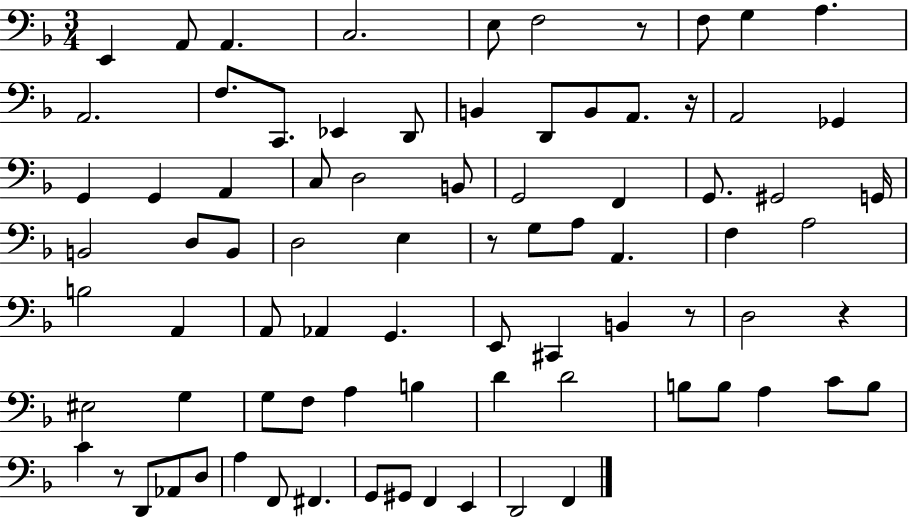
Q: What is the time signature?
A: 3/4